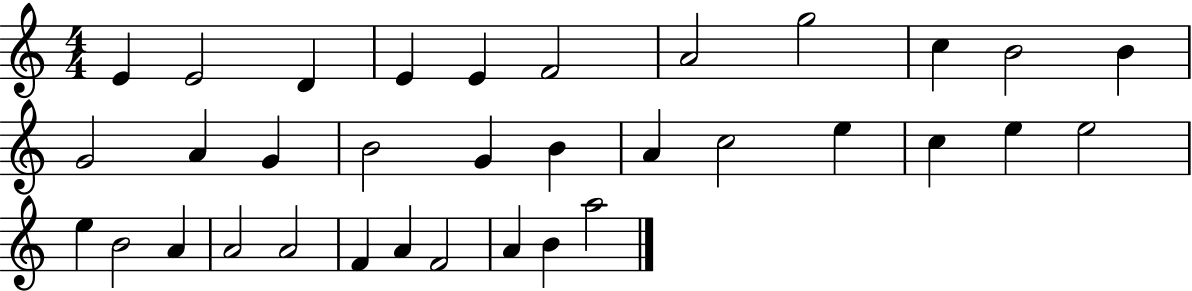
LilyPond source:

{
  \clef treble
  \numericTimeSignature
  \time 4/4
  \key c \major
  e'4 e'2 d'4 | e'4 e'4 f'2 | a'2 g''2 | c''4 b'2 b'4 | \break g'2 a'4 g'4 | b'2 g'4 b'4 | a'4 c''2 e''4 | c''4 e''4 e''2 | \break e''4 b'2 a'4 | a'2 a'2 | f'4 a'4 f'2 | a'4 b'4 a''2 | \break \bar "|."
}